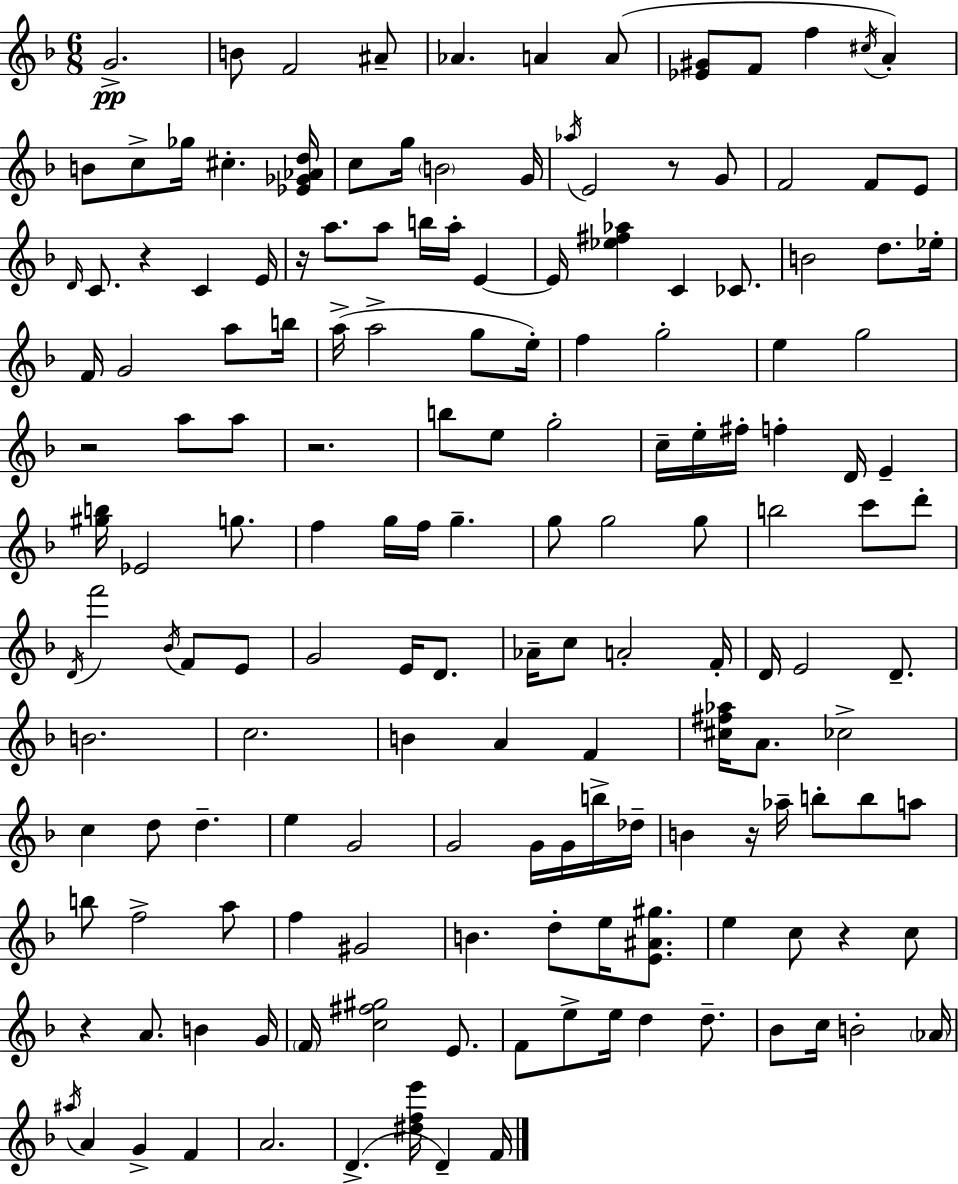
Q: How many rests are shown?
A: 8